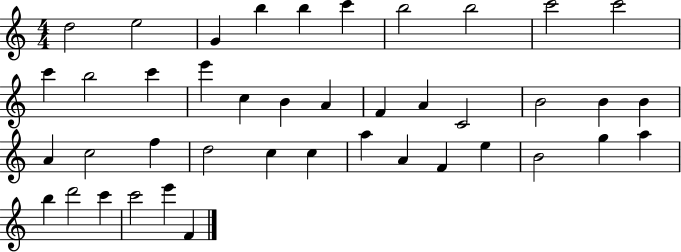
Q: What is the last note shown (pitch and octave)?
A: F4